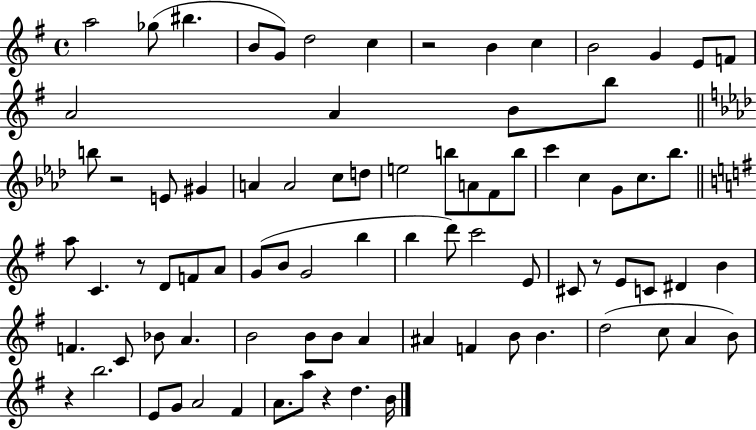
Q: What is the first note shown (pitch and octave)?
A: A5